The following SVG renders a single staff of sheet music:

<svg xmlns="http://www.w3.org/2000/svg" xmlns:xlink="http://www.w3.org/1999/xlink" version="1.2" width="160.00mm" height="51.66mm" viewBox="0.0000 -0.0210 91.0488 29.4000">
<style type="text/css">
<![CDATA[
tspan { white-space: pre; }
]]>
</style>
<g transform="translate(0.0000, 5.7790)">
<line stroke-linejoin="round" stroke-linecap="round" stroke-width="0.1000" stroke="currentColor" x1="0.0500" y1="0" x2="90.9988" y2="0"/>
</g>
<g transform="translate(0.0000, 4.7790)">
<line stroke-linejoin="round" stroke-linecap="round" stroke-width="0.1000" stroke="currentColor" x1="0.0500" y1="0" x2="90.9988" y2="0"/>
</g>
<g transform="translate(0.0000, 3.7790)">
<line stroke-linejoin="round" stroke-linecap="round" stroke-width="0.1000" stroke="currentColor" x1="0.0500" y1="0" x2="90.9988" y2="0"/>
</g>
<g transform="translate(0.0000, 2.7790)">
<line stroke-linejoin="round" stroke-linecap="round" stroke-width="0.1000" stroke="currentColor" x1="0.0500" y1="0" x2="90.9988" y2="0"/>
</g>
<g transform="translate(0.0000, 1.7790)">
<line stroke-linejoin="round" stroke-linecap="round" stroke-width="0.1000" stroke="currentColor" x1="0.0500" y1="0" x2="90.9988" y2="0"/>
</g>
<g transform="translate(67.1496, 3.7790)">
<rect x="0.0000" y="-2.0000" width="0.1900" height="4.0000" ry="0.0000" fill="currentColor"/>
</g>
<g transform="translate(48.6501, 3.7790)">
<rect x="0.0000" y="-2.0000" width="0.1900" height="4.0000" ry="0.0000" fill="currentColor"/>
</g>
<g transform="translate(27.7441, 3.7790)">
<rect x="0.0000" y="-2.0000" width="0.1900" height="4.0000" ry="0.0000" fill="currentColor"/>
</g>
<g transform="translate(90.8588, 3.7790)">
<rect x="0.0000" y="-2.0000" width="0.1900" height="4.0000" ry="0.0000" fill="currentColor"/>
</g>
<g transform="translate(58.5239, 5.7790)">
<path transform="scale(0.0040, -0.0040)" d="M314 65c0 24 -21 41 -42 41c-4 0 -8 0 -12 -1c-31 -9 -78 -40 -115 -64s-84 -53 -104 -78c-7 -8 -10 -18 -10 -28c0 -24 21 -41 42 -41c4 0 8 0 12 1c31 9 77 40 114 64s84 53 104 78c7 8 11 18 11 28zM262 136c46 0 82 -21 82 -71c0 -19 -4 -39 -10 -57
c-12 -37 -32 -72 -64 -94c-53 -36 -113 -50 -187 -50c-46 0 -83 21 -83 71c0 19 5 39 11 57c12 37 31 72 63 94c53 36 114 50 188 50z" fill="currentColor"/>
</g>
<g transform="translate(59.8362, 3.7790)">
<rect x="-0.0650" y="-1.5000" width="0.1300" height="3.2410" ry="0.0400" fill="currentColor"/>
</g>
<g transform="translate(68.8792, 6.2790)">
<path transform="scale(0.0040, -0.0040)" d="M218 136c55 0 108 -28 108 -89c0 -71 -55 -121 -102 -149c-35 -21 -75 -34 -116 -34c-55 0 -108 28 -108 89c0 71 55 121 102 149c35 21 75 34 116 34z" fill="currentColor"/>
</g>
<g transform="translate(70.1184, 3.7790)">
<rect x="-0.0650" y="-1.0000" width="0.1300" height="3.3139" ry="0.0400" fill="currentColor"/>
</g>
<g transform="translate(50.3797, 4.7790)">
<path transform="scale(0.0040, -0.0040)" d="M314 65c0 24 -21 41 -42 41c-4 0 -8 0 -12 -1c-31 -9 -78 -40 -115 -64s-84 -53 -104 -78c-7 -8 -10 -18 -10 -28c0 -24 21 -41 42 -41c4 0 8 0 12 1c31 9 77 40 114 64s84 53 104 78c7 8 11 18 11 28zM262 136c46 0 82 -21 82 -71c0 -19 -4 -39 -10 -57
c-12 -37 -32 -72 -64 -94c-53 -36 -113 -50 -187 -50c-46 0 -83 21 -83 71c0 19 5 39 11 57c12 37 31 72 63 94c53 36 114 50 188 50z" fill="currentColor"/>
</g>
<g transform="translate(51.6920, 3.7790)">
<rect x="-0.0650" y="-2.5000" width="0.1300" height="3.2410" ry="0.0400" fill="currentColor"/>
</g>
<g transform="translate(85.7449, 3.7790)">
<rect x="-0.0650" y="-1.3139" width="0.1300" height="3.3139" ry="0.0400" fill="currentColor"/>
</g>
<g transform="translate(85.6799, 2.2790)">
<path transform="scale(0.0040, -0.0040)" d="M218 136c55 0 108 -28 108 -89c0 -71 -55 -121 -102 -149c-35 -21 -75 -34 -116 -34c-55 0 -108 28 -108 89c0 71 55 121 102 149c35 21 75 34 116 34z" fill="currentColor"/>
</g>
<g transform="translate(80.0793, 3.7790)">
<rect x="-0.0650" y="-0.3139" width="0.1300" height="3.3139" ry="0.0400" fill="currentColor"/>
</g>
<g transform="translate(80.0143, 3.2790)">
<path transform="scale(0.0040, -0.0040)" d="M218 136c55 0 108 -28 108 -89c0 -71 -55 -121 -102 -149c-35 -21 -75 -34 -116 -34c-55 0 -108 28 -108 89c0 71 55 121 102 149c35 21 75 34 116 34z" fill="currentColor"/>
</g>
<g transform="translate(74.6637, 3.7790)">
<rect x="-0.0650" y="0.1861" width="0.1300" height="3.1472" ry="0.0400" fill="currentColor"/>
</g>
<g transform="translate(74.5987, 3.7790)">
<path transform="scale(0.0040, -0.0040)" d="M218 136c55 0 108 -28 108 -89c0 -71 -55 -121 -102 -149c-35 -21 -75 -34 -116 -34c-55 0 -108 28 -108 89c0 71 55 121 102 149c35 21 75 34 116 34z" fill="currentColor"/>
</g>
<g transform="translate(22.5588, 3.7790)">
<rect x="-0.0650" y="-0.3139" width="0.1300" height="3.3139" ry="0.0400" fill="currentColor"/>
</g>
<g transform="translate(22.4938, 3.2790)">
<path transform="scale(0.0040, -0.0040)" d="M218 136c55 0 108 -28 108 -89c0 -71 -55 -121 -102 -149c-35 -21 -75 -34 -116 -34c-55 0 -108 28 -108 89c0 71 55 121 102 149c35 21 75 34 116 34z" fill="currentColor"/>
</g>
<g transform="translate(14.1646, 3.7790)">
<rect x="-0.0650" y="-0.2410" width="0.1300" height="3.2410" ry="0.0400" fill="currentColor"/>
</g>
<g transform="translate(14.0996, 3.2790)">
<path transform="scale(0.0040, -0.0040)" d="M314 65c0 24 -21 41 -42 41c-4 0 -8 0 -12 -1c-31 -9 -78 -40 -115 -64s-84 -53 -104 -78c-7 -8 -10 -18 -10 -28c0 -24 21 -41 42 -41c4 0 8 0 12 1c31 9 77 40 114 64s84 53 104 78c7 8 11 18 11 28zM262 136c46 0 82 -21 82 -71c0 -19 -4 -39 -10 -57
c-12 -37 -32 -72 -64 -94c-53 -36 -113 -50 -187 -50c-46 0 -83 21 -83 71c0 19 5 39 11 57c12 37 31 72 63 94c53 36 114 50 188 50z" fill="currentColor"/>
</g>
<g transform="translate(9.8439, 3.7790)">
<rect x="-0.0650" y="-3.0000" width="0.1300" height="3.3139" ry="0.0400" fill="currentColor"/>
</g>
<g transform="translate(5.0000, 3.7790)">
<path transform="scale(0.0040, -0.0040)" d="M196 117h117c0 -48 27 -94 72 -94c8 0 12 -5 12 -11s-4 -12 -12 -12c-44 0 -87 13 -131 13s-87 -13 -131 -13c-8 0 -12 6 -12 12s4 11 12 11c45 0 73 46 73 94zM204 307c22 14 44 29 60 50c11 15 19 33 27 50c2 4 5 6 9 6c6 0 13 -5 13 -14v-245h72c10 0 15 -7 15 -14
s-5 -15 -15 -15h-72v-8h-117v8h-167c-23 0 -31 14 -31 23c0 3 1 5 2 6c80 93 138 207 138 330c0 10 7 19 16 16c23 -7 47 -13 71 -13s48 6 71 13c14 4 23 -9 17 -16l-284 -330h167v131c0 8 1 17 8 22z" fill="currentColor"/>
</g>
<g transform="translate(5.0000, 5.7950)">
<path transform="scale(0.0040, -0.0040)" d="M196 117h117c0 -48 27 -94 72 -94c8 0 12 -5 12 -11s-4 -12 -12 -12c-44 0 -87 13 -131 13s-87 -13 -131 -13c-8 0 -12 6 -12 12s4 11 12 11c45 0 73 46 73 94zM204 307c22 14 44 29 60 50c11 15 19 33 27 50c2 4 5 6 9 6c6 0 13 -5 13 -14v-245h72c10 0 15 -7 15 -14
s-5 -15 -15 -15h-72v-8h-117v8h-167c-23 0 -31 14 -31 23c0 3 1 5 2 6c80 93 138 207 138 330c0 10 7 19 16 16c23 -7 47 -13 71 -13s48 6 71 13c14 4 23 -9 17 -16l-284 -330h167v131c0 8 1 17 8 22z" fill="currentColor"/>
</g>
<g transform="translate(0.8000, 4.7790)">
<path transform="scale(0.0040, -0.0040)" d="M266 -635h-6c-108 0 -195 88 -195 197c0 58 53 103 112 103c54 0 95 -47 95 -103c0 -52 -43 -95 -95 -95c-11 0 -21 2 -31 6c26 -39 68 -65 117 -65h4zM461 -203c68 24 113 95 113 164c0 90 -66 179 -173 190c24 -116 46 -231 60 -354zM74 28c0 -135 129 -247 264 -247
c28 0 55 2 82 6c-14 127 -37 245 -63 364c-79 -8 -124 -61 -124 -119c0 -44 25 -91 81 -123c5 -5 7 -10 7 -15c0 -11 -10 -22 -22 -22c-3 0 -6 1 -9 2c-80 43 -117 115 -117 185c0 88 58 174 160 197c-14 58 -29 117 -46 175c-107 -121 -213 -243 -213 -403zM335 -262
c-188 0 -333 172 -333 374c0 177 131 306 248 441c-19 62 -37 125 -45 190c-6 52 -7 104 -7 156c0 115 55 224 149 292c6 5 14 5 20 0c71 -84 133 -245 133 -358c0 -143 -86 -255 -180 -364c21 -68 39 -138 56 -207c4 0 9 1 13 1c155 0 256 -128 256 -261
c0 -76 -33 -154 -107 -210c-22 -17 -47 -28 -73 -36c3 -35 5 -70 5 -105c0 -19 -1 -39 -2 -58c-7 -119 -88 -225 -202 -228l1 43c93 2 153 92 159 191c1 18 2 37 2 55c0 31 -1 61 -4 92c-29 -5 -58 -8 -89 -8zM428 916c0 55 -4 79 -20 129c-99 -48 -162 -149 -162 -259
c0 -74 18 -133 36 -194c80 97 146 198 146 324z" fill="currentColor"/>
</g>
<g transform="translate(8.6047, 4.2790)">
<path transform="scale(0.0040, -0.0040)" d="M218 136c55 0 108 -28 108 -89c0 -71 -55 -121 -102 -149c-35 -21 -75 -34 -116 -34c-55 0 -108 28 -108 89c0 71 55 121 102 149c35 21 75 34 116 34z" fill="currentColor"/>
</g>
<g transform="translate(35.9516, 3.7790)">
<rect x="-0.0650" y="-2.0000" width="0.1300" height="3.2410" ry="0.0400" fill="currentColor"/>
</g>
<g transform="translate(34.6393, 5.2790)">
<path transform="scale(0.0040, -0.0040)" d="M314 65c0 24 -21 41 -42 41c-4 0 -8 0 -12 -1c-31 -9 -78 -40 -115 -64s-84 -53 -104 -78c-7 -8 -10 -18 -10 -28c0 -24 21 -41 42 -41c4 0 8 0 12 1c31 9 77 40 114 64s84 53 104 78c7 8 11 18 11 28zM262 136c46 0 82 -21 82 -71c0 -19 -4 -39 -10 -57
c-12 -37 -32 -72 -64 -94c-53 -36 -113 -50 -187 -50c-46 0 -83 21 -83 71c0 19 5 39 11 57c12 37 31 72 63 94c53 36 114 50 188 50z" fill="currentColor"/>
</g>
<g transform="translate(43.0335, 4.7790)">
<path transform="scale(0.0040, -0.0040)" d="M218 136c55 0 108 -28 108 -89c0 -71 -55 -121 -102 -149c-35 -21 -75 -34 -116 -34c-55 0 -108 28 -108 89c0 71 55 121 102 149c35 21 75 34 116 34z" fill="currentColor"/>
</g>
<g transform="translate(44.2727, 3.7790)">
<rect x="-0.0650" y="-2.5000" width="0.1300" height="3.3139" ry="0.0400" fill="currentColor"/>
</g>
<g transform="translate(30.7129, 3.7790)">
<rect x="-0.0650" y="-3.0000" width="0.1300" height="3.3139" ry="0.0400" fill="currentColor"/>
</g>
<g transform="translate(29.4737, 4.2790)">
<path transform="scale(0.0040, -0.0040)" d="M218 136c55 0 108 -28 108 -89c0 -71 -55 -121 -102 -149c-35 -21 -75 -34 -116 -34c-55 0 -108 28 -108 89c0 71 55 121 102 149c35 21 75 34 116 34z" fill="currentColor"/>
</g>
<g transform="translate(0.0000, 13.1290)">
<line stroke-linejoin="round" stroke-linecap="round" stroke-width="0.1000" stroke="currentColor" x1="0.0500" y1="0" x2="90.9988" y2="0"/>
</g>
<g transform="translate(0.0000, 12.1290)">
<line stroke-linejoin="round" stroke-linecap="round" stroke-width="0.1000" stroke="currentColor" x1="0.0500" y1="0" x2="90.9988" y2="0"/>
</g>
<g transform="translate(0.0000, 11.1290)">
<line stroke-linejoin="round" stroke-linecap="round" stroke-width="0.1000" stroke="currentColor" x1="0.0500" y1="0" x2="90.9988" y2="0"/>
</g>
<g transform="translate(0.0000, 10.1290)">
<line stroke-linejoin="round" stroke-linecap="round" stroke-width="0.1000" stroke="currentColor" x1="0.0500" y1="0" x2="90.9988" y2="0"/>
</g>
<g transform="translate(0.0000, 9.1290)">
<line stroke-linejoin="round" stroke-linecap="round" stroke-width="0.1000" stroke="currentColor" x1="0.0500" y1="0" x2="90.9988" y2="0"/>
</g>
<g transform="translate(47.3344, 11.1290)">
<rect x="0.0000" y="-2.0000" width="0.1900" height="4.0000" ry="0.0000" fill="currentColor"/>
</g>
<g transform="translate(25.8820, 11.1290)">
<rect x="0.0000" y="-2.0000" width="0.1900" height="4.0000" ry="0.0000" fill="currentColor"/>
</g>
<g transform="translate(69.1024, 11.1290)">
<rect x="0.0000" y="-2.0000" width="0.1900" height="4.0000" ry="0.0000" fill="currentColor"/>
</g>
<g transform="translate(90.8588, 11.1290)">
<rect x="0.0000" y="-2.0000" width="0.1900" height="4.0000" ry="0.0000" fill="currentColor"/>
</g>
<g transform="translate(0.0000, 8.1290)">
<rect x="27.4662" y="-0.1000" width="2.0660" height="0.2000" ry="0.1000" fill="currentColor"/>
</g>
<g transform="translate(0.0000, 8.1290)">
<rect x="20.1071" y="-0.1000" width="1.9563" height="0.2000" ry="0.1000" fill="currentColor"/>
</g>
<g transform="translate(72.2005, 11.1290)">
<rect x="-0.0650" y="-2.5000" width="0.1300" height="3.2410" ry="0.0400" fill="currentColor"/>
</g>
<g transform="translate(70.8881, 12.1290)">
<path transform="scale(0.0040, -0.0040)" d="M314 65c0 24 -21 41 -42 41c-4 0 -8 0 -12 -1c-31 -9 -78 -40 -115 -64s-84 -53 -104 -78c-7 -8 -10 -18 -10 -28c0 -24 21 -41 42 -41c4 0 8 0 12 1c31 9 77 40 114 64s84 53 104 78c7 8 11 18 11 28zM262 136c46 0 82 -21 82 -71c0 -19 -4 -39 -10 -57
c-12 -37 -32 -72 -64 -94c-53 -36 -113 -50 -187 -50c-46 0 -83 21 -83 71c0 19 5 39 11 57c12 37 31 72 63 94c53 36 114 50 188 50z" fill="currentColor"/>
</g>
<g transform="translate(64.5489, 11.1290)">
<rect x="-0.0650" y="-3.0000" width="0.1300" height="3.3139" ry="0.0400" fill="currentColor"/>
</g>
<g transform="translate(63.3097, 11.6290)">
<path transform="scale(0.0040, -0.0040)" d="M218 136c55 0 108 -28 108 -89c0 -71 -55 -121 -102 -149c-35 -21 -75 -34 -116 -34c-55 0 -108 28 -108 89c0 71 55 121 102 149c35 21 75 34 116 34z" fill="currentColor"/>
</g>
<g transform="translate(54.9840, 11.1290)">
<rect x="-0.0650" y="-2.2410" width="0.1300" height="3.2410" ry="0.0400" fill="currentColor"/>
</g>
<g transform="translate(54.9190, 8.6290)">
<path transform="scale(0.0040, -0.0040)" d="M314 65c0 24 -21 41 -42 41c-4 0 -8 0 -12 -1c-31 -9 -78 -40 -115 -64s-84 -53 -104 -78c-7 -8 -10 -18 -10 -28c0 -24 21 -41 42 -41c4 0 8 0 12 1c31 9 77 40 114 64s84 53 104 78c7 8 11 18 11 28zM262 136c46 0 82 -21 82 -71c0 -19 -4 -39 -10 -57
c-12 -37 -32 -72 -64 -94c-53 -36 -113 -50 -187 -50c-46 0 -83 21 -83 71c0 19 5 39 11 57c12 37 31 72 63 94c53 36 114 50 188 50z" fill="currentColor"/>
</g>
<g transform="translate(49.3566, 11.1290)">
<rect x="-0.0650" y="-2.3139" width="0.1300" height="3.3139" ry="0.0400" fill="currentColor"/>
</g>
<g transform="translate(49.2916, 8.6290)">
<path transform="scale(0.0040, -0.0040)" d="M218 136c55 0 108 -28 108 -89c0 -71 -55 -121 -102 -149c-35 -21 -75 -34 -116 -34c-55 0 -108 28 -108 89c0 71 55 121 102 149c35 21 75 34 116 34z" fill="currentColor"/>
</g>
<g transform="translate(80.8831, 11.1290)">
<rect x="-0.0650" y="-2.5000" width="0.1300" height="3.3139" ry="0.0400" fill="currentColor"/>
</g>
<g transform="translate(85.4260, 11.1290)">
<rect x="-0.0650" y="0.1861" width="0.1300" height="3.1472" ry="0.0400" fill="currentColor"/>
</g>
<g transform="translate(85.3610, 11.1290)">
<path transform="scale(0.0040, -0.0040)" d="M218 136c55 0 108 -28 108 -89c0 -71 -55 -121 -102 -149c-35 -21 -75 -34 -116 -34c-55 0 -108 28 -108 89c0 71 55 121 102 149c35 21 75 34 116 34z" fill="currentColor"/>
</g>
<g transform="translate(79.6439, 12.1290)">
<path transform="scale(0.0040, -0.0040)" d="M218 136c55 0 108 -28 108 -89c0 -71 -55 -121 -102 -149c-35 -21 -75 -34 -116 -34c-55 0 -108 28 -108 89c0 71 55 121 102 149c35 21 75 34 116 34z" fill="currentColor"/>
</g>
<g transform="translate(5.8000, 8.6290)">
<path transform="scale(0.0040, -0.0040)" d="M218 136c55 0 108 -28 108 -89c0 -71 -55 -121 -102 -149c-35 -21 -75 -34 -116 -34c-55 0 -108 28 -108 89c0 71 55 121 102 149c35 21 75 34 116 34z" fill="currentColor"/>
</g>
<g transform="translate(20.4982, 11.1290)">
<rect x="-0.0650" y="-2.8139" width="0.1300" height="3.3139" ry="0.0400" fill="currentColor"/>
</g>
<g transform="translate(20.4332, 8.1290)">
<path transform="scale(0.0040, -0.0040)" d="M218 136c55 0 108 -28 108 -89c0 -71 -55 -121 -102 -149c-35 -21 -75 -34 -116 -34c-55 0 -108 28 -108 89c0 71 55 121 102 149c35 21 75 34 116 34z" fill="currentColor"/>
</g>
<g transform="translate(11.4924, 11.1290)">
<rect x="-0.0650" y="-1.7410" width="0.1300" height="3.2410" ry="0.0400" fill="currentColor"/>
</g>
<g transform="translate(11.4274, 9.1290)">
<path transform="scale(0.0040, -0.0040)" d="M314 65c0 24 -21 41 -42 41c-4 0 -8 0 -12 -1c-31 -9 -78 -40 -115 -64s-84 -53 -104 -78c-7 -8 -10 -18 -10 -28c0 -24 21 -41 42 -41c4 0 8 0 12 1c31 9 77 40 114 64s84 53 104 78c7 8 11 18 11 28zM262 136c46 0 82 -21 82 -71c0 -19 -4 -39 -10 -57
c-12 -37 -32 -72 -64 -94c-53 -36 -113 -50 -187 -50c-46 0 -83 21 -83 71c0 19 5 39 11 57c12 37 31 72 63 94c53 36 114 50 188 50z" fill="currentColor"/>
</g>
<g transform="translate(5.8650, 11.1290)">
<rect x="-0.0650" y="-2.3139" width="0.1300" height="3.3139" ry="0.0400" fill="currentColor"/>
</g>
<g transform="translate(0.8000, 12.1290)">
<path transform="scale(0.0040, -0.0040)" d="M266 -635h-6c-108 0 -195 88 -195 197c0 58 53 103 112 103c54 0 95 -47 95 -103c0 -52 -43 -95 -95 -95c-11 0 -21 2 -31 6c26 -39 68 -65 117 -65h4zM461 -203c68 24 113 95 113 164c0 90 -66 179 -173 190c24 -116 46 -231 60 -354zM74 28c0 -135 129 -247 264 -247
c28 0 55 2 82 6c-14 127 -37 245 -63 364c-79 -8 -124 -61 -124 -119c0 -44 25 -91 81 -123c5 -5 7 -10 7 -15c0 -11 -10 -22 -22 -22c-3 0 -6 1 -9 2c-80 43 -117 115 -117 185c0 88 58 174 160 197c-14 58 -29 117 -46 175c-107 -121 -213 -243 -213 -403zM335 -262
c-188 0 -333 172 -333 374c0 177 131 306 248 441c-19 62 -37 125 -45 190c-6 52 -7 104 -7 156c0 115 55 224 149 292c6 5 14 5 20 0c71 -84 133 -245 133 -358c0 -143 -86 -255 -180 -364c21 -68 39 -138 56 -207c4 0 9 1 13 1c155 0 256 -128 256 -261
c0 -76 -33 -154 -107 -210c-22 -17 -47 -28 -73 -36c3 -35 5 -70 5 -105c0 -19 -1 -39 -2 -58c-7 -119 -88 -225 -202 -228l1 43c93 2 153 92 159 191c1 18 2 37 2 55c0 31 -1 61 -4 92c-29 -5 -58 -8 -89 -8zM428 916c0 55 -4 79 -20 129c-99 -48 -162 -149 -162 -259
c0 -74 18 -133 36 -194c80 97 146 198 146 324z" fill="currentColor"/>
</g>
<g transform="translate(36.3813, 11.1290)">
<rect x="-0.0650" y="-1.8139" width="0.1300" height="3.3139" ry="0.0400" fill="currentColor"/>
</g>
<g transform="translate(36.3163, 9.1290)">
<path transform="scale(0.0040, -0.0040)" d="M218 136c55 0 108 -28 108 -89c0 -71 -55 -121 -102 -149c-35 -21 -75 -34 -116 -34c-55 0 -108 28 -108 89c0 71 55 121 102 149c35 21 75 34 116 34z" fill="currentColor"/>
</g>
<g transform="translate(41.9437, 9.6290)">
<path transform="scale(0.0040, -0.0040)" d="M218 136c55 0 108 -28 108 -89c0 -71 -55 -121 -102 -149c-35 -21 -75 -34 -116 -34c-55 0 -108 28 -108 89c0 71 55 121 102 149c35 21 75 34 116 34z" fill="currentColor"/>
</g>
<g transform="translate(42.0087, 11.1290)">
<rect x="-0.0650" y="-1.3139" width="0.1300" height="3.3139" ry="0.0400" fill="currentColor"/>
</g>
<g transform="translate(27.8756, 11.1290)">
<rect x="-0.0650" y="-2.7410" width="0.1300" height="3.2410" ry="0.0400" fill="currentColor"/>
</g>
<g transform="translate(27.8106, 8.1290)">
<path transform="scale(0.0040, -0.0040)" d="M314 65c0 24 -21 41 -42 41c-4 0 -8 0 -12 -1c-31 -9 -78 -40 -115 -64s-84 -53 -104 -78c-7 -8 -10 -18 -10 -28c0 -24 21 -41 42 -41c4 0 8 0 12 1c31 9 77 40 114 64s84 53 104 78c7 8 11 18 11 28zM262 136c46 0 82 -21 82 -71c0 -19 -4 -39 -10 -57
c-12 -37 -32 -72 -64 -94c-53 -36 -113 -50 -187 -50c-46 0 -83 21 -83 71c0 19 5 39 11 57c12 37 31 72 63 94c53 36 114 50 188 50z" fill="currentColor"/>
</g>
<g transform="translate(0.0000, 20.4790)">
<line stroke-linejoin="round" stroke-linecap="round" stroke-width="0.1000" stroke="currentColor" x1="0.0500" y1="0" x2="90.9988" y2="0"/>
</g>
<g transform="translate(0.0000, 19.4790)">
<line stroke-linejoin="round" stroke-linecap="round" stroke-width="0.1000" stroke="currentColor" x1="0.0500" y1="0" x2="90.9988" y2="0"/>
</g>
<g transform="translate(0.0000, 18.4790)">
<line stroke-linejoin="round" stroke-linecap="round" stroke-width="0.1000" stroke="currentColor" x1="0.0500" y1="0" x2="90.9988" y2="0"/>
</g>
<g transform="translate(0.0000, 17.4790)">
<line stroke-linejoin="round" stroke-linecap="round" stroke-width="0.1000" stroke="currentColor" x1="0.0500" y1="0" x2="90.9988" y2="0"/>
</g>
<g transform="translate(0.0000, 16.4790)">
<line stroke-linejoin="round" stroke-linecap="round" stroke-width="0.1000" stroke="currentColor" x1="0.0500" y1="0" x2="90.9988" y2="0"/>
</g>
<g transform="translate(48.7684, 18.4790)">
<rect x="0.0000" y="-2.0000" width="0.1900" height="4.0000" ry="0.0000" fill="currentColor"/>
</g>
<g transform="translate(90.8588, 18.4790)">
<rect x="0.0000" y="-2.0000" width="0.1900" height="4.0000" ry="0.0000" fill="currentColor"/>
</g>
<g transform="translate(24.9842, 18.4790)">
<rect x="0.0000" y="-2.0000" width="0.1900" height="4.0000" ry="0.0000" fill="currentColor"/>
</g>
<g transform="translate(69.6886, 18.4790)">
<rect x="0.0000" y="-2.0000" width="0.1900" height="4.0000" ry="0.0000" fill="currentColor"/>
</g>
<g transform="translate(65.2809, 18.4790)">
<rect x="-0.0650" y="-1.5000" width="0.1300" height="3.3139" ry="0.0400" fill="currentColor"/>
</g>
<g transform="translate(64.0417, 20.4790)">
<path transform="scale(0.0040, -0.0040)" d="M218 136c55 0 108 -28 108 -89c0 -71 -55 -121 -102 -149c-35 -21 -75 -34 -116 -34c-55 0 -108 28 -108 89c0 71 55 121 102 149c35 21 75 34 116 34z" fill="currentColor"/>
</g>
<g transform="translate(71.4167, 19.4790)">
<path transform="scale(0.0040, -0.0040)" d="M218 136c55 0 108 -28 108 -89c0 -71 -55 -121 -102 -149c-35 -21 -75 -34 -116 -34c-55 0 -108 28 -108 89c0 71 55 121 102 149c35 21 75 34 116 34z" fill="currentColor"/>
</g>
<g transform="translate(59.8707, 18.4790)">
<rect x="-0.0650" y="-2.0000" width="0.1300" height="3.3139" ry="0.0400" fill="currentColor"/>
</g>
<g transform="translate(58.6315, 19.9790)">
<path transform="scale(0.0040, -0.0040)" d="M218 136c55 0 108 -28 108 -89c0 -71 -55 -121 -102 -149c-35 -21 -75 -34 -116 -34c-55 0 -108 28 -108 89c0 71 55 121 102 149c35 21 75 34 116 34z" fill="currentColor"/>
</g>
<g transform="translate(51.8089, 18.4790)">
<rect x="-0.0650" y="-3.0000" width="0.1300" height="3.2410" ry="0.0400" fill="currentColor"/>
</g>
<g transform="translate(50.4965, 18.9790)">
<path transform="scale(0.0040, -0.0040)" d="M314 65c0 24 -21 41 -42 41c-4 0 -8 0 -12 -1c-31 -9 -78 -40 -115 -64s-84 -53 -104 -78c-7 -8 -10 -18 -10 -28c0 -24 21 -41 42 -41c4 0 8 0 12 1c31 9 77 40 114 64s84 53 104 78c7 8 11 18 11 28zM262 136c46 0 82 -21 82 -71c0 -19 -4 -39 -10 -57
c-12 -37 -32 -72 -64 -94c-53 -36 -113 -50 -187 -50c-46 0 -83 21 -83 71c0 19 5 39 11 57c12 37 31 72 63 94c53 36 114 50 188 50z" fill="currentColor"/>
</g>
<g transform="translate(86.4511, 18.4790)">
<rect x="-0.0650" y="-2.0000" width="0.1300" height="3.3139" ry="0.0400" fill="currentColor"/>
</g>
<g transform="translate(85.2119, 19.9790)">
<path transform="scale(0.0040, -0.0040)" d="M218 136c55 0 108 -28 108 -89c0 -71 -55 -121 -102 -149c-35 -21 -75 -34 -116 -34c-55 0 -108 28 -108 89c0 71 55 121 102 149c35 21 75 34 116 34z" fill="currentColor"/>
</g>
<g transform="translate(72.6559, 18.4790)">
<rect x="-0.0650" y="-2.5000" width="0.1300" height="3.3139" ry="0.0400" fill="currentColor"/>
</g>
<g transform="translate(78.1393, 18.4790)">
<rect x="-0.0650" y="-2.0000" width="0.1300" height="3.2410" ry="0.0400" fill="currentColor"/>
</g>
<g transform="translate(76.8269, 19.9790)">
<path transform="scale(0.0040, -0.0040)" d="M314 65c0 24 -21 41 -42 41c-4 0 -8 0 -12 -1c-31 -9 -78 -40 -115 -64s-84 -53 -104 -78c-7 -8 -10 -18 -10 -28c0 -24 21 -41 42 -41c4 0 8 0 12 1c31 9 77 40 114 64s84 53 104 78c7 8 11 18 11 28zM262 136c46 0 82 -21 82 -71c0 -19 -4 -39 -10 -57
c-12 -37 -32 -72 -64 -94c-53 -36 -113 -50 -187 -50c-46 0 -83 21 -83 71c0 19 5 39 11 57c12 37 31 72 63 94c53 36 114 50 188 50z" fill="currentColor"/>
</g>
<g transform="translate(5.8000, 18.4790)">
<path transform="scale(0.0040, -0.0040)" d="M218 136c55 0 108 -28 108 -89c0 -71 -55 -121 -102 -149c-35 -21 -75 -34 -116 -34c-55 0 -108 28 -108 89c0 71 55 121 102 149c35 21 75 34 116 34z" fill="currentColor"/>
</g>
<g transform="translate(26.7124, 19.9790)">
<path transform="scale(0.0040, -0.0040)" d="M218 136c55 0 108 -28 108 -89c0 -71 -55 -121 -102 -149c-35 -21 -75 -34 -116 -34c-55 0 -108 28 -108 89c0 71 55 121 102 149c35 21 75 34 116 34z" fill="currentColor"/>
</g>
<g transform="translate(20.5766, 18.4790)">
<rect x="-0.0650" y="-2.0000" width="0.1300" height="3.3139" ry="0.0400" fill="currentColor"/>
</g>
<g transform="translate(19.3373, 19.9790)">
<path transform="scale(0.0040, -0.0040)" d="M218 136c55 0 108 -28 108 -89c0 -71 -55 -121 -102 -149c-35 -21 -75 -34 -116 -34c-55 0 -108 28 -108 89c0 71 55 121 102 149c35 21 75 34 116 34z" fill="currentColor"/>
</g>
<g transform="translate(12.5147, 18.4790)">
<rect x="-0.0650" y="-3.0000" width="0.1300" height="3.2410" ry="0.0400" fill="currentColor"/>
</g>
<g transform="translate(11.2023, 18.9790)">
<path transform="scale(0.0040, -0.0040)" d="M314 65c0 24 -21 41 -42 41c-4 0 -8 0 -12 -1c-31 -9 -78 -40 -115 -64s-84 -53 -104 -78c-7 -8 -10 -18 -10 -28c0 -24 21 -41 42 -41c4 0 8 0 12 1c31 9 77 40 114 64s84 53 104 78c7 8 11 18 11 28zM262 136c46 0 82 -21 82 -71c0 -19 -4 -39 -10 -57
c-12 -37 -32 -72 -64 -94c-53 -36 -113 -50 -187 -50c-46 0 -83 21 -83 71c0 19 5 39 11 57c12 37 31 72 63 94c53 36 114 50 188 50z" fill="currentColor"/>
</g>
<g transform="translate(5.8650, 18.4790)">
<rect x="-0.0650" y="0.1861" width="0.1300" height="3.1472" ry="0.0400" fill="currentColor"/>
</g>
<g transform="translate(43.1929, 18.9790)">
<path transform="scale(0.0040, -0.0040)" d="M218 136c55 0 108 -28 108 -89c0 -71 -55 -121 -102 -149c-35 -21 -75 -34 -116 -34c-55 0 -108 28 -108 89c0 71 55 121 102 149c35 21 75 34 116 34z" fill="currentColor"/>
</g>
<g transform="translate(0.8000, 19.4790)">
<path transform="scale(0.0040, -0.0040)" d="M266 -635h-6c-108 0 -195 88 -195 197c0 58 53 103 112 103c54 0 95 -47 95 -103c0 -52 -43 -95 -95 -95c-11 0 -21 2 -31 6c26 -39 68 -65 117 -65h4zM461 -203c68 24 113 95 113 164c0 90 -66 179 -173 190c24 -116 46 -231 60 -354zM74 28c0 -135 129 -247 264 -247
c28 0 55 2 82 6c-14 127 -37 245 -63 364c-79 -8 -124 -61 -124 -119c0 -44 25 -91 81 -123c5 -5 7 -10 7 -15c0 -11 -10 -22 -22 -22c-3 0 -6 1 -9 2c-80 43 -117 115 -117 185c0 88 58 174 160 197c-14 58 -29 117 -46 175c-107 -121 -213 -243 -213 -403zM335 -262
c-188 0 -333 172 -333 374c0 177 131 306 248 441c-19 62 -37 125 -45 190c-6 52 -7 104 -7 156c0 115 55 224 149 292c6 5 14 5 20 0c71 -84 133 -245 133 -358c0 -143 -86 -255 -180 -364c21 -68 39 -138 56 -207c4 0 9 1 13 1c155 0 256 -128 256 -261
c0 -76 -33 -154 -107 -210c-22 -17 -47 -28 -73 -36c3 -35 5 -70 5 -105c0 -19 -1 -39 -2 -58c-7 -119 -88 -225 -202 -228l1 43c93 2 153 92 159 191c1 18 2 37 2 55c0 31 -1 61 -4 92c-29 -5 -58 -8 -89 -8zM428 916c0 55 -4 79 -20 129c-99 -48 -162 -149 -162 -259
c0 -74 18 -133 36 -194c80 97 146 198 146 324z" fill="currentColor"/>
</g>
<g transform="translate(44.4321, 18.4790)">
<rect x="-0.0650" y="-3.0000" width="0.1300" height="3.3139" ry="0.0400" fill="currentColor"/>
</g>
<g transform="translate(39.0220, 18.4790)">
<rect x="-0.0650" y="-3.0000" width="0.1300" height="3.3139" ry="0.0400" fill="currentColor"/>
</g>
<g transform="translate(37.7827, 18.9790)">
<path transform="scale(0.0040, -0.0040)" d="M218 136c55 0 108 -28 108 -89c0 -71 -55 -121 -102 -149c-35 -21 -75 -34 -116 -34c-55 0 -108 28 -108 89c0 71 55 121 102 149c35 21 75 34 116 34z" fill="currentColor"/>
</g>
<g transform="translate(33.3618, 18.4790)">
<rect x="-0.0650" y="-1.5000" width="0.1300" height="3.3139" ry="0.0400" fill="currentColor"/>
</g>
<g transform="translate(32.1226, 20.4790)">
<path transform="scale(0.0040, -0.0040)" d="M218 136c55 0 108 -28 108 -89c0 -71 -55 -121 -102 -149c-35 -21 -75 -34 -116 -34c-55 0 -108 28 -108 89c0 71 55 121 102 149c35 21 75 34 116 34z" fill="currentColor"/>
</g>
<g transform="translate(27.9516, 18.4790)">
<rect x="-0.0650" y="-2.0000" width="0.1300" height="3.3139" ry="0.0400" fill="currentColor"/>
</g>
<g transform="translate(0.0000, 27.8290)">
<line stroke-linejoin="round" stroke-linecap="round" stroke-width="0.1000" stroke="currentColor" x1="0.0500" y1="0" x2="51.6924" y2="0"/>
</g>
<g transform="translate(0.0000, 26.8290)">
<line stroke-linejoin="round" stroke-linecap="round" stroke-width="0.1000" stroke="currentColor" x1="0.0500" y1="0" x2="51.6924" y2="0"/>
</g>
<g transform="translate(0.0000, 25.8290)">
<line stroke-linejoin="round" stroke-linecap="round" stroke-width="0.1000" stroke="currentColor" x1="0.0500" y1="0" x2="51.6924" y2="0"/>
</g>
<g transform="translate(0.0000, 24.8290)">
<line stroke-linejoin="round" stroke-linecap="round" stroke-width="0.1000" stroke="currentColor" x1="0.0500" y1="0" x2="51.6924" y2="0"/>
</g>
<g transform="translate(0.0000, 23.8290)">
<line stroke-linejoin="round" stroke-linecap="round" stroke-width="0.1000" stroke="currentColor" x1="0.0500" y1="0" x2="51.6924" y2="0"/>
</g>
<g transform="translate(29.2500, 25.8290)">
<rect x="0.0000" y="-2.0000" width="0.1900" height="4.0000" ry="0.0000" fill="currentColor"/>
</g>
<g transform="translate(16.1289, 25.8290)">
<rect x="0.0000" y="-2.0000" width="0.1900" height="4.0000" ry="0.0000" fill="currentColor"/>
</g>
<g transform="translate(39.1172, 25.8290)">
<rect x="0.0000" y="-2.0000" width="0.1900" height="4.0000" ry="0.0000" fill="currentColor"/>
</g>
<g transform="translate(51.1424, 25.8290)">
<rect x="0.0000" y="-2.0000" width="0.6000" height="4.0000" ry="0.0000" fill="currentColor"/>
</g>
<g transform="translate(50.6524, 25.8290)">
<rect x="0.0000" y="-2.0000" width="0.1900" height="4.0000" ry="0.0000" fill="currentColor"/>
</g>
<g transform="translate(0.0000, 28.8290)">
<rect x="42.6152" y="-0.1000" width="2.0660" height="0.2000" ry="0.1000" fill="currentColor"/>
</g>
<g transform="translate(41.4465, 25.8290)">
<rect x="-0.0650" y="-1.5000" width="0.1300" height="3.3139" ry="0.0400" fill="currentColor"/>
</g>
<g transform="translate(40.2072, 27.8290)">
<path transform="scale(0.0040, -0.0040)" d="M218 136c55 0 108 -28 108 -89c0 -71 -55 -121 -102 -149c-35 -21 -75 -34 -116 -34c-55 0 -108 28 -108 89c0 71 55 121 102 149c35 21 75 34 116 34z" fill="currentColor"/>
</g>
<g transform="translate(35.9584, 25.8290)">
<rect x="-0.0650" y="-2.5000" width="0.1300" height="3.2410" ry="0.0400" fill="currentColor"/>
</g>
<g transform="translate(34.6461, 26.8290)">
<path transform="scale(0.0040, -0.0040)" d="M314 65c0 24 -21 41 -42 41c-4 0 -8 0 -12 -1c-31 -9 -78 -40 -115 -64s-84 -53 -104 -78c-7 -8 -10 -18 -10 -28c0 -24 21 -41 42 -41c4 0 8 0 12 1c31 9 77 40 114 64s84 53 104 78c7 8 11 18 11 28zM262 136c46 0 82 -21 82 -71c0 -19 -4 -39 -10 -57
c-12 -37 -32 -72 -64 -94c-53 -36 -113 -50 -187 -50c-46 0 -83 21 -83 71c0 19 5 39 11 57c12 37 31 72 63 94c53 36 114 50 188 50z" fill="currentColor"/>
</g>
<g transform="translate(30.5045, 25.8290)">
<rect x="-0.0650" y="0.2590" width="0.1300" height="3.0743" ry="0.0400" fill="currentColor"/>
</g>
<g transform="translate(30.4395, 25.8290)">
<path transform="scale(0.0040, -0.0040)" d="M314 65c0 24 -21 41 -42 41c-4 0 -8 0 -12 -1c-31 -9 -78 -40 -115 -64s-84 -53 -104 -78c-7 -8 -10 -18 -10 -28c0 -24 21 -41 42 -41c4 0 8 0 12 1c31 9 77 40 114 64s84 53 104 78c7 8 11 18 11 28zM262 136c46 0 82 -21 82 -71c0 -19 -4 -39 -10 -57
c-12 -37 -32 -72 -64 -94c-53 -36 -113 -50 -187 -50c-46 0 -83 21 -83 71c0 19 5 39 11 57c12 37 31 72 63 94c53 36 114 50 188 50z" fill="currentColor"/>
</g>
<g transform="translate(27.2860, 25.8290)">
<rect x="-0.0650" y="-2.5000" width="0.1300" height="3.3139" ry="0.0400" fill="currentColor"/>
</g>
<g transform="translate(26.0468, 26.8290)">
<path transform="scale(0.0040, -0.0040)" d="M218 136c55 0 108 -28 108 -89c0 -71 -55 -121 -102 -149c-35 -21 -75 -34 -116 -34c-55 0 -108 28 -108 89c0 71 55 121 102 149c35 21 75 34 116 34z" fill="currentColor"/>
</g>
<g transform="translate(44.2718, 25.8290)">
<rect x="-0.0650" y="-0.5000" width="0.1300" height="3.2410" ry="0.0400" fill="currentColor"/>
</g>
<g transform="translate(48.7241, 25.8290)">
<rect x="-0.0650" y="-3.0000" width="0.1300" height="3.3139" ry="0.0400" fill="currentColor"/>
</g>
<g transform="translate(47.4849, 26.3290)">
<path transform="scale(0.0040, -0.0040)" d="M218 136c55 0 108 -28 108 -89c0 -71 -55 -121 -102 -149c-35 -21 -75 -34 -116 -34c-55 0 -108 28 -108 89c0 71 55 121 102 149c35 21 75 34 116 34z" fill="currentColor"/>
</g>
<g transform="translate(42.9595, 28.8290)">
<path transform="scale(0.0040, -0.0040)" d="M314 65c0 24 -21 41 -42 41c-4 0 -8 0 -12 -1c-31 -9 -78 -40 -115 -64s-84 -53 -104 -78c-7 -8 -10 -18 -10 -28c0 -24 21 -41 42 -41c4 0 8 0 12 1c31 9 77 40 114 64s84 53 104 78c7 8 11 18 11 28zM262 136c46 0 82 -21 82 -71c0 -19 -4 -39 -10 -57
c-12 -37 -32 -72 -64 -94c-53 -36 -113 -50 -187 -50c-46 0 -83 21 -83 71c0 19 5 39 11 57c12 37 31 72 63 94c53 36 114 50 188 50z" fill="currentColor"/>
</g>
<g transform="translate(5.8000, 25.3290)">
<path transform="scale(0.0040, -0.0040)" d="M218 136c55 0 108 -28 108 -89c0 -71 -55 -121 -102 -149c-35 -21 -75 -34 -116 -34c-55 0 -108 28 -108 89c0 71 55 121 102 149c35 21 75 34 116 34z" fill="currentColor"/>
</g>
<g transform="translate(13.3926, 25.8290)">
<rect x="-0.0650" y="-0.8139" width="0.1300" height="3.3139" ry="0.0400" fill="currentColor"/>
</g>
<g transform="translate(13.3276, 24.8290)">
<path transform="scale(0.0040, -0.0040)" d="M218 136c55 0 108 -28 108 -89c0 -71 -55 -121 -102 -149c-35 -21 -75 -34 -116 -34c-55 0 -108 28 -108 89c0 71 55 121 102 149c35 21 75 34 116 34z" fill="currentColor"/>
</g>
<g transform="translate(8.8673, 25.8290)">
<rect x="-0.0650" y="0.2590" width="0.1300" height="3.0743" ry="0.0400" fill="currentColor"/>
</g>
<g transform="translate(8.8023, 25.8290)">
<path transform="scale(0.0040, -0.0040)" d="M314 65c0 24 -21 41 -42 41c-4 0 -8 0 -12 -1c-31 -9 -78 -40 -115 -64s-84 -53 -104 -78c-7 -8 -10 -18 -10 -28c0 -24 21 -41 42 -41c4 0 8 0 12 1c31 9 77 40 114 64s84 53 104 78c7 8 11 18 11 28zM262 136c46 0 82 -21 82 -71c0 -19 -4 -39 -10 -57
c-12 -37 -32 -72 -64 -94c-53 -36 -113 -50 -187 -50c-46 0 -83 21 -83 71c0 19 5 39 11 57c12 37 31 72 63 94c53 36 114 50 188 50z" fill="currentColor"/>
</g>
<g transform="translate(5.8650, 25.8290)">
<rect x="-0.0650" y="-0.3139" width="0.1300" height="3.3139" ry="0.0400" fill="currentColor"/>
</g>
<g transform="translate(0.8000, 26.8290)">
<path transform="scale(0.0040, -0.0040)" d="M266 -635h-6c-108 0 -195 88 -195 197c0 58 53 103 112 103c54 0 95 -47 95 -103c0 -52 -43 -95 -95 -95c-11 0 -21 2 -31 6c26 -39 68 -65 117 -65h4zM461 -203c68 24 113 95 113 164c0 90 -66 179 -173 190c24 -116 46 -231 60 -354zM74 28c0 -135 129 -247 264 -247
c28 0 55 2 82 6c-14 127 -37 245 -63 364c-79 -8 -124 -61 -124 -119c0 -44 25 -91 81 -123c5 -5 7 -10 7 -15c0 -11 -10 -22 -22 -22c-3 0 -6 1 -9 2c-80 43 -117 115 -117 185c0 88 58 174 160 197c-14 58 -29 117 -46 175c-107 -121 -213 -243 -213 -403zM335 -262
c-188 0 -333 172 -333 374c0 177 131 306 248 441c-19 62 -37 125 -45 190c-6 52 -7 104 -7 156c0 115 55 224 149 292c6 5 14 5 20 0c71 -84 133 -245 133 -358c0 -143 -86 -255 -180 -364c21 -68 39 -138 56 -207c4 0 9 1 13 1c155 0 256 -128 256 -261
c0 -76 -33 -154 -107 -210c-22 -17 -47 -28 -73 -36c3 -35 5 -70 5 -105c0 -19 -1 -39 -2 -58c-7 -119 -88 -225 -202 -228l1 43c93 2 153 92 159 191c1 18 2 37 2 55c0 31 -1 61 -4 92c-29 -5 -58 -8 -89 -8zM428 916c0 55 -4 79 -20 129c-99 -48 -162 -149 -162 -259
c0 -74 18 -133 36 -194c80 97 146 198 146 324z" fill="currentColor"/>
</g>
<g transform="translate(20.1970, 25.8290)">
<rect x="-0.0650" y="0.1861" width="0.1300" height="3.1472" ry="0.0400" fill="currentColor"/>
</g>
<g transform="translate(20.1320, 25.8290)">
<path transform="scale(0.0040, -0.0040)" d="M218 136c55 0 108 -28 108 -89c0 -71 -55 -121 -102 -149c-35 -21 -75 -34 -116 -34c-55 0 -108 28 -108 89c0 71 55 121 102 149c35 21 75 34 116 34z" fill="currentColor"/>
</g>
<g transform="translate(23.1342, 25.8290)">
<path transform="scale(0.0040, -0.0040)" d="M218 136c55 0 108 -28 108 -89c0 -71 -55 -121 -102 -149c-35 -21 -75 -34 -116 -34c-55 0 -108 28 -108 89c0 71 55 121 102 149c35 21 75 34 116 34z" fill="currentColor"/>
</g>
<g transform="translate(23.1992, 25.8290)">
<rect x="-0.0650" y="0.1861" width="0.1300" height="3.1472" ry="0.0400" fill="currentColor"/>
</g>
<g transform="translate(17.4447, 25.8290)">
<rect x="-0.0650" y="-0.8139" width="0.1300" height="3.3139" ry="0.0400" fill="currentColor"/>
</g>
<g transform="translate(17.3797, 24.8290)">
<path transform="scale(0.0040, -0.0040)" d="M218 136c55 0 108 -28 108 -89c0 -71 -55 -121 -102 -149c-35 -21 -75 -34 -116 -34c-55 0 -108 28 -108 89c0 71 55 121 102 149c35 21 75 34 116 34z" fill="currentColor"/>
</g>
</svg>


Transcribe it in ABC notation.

X:1
T:
M:4/4
L:1/8
K:C
A2 c4 c2 | A2 F4 G2 | G4 E4 | D2 B2 c2 e2 |
g2 f4 a2 | a4 f2 e2 | g2 g4 A2 | G4 G2 B2 |
B2 A4 F2 | F2 E2 A2 A2 | A4 F2 E2 | G2 F4 F2 |
c2 B4 d2 | d2 B2 B2 G2 | B4 G4 | E2 C4 A2 |]